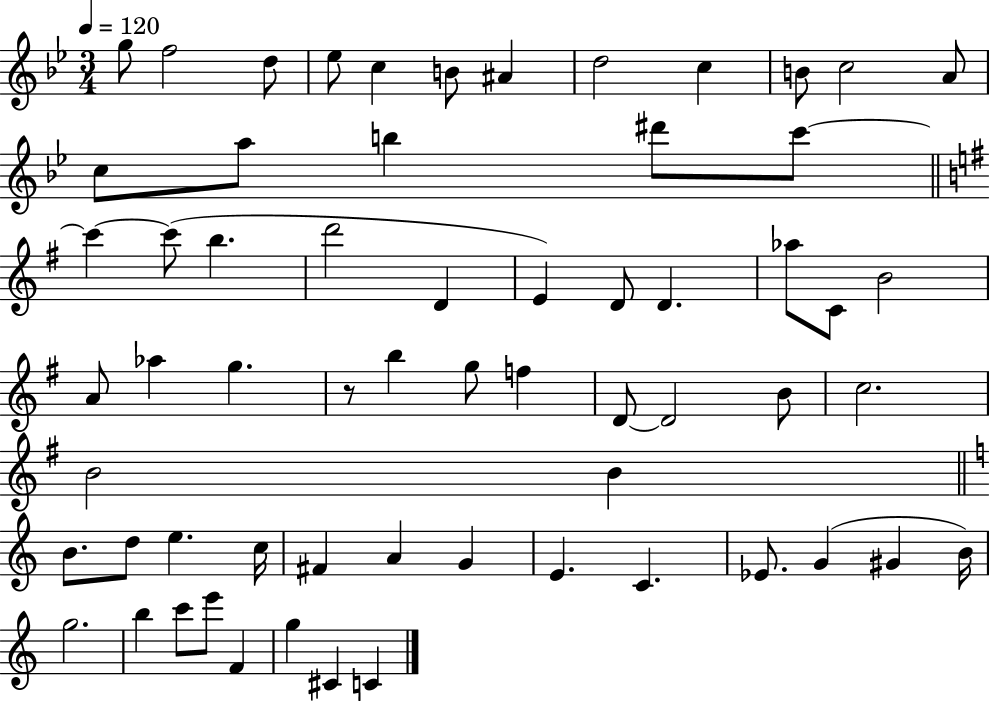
X:1
T:
M:3/4
L:1/8
Q:1/4=120
K:Bb
g f4 d | e c2 =B ^A2 | d4 c2 | =B c4 A |
c a =b2 ^d' c'- ||
K:G
c'2- (c' b3 | d'4 D2 | E2) D D3 | _a C B4 |
A _a2 g3 | z b2 g =f2 | D- D4 B | c6 |
B4 B2 ||
K:C
B3/2 d e3 c/2 | ^F2 A2 G2 | E3 C3 | _E3/2 (G2 ^G2 B/2) |
g6 | b2 c' e' F2 | g2 ^C2 =C2 |]